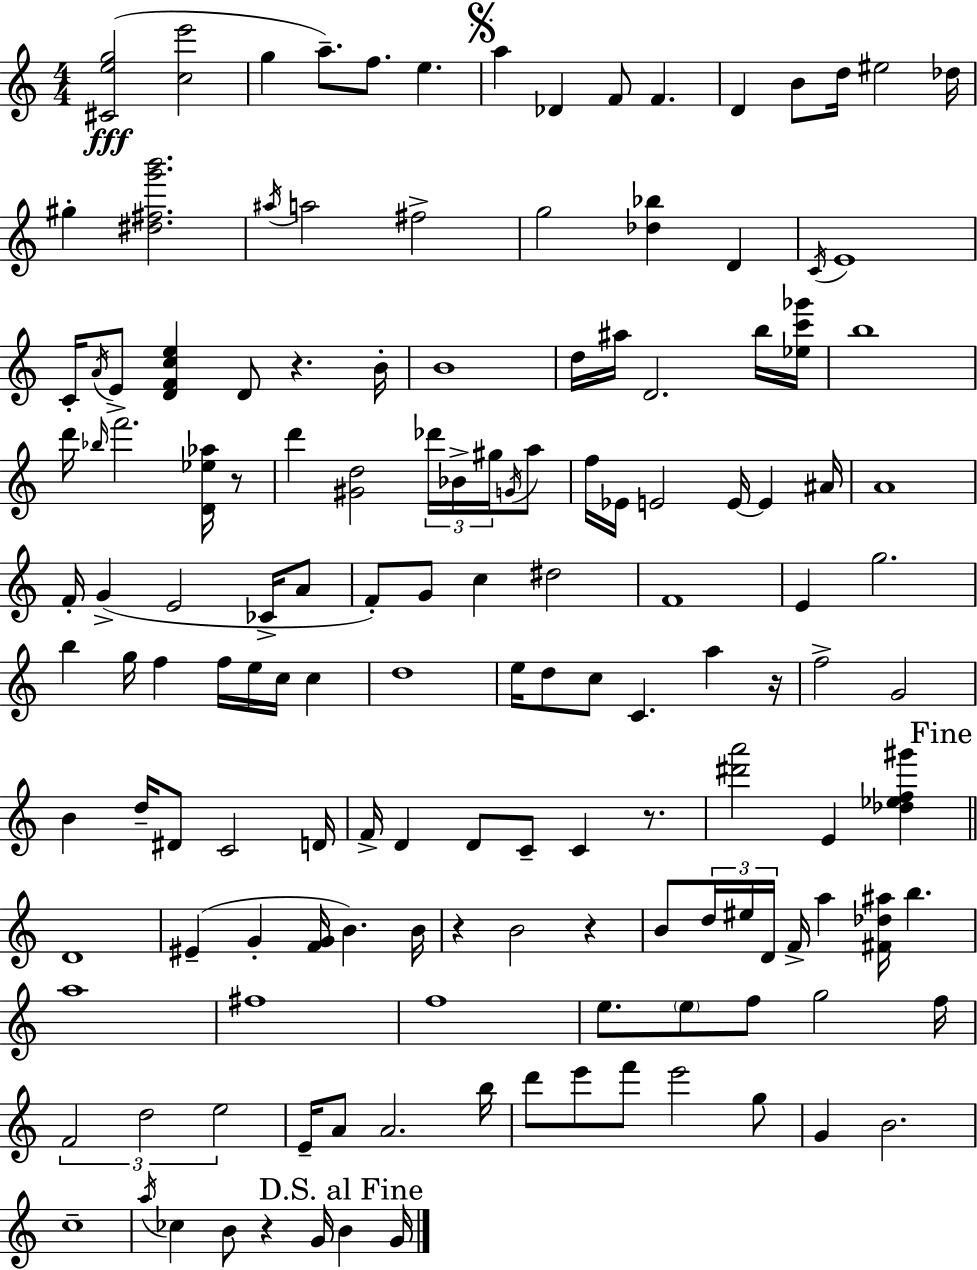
{
  \clef treble
  \numericTimeSignature
  \time 4/4
  \key c \major
  <cis' e'' g''>2(\fff <c'' e'''>2 | g''4 a''8.--) f''8. e''4. | \mark \markup { \musicglyph "scripts.segno" } a''4 des'4 f'8 f'4. | d'4 b'8 d''16 eis''2 des''16 | \break gis''4-. <dis'' fis'' g''' b'''>2. | \acciaccatura { ais''16 } a''2 fis''2-> | g''2 <des'' bes''>4 d'4 | \acciaccatura { c'16 } e'1 | \break c'16-. \acciaccatura { a'16 } e'8-> <d' f' c'' e''>4 d'8 r4. b'16-. | b'1 | d''16 ais''16 d'2. b''16 <ees'' c''' ges'''>16 | b''1 | \break d'''16 \grace { bes''16 } f'''2. <d' ees'' aes''>16 r8 | d'''4 <gis' d''>2 \tuplet 3/2 { des'''16 bes'16-> gis''16 } \acciaccatura { g'16 } a''8 | f''16 ees'16 e'2 e'16~ e'4 ais'16 | a'1 | \break f'16-. g'4->( e'2 ces'16-> a'8 | f'8-.) g'8 c''4 dis''2 | f'1 | e'4 g''2. | \break b''4 g''16 f''4 f''16 e''16 c''16 c''4 | d''1 | e''16 d''8 c''8 c'4. a''4 r16 | f''2-> g'2 | \break b'4 d''16-- dis'8 c'2 d'16 | f'16-> d'4 d'8 c'8-- c'4 r8. | <dis''' a'''>2 e'4 <des'' ees'' f'' gis'''>4 | \once \override Score.RehearsalMark.break-visibility = #begin-of-line-invisible \once \override Score.RehearsalMark.self-alignment-X = #RIGHT \mark "Fine" \bar "||" \break \key c \major d'1 | eis'4--( g'4-. <f' g'>16 b'4.) b'16 | r4 b'2 r4 | b'8 \tuplet 3/2 { d''16 eis''16 d'16 } f'16-> a''4 <fis' des'' ais''>16 b''4. | \break a''1 | fis''1 | f''1 | e''8. \parenthesize e''8 f''8 g''2 f''16 | \break \tuplet 3/2 { f'2 d''2 e''2 } | e'16-- a'8 a'2. b''16 | d'''8 e'''8 f'''8 e'''2 g''8 | g'4 b'2. | \break c''1-- | \acciaccatura { a''16 } ces''4 b'8 r4 g'16 b'4 g'16 | \once \override Score.RehearsalMark.break-visibility = #begin-of-line-invisible \once \override Score.RehearsalMark.self-alignment-X = #RIGHT \mark "D.S. al Fine" \bar "|."
}